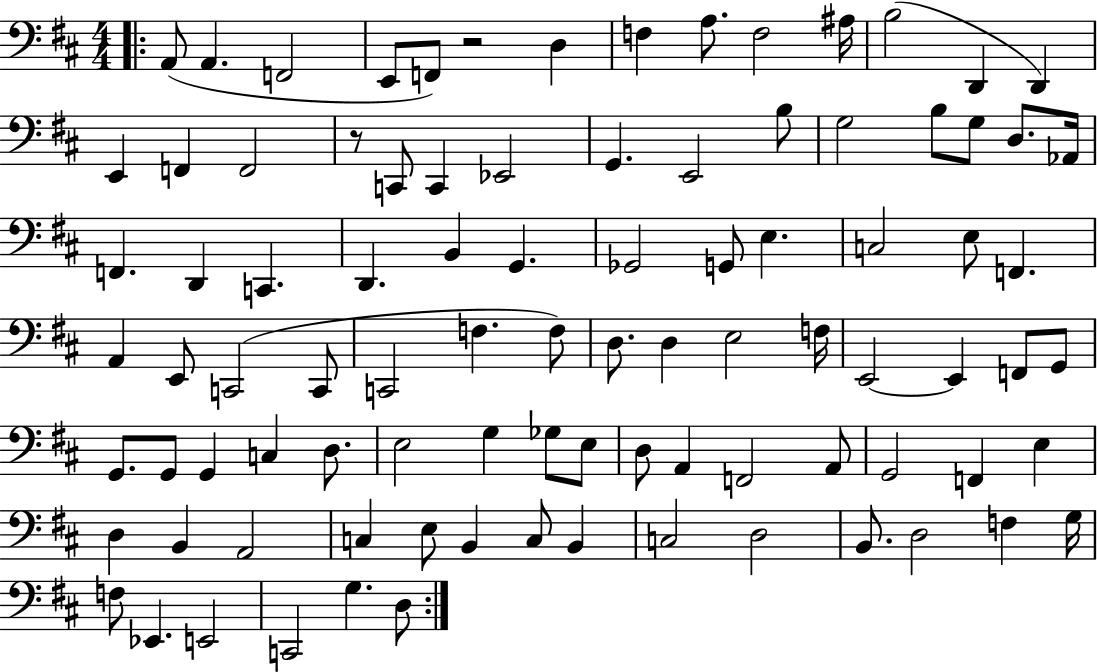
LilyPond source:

{
  \clef bass
  \numericTimeSignature
  \time 4/4
  \key d \major
  \repeat volta 2 { \bar ".|:" a,8( a,4. f,2 | e,8 f,8) r2 d4 | f4 a8. f2 ais16 | b2( d,4 d,4) | \break e,4 f,4 f,2 | r8 c,8 c,4 ees,2 | g,4. e,2 b8 | g2 b8 g8 d8. aes,16 | \break f,4. d,4 c,4. | d,4. b,4 g,4. | ges,2 g,8 e4. | c2 e8 f,4. | \break a,4 e,8 c,2( c,8 | c,2 f4. f8) | d8. d4 e2 f16 | e,2~ e,4 f,8 g,8 | \break g,8. g,8 g,4 c4 d8. | e2 g4 ges8 e8 | d8 a,4 f,2 a,8 | g,2 f,4 e4 | \break d4 b,4 a,2 | c4 e8 b,4 c8 b,4 | c2 d2 | b,8. d2 f4 g16 | \break f8 ees,4. e,2 | c,2 g4. d8 | }
}